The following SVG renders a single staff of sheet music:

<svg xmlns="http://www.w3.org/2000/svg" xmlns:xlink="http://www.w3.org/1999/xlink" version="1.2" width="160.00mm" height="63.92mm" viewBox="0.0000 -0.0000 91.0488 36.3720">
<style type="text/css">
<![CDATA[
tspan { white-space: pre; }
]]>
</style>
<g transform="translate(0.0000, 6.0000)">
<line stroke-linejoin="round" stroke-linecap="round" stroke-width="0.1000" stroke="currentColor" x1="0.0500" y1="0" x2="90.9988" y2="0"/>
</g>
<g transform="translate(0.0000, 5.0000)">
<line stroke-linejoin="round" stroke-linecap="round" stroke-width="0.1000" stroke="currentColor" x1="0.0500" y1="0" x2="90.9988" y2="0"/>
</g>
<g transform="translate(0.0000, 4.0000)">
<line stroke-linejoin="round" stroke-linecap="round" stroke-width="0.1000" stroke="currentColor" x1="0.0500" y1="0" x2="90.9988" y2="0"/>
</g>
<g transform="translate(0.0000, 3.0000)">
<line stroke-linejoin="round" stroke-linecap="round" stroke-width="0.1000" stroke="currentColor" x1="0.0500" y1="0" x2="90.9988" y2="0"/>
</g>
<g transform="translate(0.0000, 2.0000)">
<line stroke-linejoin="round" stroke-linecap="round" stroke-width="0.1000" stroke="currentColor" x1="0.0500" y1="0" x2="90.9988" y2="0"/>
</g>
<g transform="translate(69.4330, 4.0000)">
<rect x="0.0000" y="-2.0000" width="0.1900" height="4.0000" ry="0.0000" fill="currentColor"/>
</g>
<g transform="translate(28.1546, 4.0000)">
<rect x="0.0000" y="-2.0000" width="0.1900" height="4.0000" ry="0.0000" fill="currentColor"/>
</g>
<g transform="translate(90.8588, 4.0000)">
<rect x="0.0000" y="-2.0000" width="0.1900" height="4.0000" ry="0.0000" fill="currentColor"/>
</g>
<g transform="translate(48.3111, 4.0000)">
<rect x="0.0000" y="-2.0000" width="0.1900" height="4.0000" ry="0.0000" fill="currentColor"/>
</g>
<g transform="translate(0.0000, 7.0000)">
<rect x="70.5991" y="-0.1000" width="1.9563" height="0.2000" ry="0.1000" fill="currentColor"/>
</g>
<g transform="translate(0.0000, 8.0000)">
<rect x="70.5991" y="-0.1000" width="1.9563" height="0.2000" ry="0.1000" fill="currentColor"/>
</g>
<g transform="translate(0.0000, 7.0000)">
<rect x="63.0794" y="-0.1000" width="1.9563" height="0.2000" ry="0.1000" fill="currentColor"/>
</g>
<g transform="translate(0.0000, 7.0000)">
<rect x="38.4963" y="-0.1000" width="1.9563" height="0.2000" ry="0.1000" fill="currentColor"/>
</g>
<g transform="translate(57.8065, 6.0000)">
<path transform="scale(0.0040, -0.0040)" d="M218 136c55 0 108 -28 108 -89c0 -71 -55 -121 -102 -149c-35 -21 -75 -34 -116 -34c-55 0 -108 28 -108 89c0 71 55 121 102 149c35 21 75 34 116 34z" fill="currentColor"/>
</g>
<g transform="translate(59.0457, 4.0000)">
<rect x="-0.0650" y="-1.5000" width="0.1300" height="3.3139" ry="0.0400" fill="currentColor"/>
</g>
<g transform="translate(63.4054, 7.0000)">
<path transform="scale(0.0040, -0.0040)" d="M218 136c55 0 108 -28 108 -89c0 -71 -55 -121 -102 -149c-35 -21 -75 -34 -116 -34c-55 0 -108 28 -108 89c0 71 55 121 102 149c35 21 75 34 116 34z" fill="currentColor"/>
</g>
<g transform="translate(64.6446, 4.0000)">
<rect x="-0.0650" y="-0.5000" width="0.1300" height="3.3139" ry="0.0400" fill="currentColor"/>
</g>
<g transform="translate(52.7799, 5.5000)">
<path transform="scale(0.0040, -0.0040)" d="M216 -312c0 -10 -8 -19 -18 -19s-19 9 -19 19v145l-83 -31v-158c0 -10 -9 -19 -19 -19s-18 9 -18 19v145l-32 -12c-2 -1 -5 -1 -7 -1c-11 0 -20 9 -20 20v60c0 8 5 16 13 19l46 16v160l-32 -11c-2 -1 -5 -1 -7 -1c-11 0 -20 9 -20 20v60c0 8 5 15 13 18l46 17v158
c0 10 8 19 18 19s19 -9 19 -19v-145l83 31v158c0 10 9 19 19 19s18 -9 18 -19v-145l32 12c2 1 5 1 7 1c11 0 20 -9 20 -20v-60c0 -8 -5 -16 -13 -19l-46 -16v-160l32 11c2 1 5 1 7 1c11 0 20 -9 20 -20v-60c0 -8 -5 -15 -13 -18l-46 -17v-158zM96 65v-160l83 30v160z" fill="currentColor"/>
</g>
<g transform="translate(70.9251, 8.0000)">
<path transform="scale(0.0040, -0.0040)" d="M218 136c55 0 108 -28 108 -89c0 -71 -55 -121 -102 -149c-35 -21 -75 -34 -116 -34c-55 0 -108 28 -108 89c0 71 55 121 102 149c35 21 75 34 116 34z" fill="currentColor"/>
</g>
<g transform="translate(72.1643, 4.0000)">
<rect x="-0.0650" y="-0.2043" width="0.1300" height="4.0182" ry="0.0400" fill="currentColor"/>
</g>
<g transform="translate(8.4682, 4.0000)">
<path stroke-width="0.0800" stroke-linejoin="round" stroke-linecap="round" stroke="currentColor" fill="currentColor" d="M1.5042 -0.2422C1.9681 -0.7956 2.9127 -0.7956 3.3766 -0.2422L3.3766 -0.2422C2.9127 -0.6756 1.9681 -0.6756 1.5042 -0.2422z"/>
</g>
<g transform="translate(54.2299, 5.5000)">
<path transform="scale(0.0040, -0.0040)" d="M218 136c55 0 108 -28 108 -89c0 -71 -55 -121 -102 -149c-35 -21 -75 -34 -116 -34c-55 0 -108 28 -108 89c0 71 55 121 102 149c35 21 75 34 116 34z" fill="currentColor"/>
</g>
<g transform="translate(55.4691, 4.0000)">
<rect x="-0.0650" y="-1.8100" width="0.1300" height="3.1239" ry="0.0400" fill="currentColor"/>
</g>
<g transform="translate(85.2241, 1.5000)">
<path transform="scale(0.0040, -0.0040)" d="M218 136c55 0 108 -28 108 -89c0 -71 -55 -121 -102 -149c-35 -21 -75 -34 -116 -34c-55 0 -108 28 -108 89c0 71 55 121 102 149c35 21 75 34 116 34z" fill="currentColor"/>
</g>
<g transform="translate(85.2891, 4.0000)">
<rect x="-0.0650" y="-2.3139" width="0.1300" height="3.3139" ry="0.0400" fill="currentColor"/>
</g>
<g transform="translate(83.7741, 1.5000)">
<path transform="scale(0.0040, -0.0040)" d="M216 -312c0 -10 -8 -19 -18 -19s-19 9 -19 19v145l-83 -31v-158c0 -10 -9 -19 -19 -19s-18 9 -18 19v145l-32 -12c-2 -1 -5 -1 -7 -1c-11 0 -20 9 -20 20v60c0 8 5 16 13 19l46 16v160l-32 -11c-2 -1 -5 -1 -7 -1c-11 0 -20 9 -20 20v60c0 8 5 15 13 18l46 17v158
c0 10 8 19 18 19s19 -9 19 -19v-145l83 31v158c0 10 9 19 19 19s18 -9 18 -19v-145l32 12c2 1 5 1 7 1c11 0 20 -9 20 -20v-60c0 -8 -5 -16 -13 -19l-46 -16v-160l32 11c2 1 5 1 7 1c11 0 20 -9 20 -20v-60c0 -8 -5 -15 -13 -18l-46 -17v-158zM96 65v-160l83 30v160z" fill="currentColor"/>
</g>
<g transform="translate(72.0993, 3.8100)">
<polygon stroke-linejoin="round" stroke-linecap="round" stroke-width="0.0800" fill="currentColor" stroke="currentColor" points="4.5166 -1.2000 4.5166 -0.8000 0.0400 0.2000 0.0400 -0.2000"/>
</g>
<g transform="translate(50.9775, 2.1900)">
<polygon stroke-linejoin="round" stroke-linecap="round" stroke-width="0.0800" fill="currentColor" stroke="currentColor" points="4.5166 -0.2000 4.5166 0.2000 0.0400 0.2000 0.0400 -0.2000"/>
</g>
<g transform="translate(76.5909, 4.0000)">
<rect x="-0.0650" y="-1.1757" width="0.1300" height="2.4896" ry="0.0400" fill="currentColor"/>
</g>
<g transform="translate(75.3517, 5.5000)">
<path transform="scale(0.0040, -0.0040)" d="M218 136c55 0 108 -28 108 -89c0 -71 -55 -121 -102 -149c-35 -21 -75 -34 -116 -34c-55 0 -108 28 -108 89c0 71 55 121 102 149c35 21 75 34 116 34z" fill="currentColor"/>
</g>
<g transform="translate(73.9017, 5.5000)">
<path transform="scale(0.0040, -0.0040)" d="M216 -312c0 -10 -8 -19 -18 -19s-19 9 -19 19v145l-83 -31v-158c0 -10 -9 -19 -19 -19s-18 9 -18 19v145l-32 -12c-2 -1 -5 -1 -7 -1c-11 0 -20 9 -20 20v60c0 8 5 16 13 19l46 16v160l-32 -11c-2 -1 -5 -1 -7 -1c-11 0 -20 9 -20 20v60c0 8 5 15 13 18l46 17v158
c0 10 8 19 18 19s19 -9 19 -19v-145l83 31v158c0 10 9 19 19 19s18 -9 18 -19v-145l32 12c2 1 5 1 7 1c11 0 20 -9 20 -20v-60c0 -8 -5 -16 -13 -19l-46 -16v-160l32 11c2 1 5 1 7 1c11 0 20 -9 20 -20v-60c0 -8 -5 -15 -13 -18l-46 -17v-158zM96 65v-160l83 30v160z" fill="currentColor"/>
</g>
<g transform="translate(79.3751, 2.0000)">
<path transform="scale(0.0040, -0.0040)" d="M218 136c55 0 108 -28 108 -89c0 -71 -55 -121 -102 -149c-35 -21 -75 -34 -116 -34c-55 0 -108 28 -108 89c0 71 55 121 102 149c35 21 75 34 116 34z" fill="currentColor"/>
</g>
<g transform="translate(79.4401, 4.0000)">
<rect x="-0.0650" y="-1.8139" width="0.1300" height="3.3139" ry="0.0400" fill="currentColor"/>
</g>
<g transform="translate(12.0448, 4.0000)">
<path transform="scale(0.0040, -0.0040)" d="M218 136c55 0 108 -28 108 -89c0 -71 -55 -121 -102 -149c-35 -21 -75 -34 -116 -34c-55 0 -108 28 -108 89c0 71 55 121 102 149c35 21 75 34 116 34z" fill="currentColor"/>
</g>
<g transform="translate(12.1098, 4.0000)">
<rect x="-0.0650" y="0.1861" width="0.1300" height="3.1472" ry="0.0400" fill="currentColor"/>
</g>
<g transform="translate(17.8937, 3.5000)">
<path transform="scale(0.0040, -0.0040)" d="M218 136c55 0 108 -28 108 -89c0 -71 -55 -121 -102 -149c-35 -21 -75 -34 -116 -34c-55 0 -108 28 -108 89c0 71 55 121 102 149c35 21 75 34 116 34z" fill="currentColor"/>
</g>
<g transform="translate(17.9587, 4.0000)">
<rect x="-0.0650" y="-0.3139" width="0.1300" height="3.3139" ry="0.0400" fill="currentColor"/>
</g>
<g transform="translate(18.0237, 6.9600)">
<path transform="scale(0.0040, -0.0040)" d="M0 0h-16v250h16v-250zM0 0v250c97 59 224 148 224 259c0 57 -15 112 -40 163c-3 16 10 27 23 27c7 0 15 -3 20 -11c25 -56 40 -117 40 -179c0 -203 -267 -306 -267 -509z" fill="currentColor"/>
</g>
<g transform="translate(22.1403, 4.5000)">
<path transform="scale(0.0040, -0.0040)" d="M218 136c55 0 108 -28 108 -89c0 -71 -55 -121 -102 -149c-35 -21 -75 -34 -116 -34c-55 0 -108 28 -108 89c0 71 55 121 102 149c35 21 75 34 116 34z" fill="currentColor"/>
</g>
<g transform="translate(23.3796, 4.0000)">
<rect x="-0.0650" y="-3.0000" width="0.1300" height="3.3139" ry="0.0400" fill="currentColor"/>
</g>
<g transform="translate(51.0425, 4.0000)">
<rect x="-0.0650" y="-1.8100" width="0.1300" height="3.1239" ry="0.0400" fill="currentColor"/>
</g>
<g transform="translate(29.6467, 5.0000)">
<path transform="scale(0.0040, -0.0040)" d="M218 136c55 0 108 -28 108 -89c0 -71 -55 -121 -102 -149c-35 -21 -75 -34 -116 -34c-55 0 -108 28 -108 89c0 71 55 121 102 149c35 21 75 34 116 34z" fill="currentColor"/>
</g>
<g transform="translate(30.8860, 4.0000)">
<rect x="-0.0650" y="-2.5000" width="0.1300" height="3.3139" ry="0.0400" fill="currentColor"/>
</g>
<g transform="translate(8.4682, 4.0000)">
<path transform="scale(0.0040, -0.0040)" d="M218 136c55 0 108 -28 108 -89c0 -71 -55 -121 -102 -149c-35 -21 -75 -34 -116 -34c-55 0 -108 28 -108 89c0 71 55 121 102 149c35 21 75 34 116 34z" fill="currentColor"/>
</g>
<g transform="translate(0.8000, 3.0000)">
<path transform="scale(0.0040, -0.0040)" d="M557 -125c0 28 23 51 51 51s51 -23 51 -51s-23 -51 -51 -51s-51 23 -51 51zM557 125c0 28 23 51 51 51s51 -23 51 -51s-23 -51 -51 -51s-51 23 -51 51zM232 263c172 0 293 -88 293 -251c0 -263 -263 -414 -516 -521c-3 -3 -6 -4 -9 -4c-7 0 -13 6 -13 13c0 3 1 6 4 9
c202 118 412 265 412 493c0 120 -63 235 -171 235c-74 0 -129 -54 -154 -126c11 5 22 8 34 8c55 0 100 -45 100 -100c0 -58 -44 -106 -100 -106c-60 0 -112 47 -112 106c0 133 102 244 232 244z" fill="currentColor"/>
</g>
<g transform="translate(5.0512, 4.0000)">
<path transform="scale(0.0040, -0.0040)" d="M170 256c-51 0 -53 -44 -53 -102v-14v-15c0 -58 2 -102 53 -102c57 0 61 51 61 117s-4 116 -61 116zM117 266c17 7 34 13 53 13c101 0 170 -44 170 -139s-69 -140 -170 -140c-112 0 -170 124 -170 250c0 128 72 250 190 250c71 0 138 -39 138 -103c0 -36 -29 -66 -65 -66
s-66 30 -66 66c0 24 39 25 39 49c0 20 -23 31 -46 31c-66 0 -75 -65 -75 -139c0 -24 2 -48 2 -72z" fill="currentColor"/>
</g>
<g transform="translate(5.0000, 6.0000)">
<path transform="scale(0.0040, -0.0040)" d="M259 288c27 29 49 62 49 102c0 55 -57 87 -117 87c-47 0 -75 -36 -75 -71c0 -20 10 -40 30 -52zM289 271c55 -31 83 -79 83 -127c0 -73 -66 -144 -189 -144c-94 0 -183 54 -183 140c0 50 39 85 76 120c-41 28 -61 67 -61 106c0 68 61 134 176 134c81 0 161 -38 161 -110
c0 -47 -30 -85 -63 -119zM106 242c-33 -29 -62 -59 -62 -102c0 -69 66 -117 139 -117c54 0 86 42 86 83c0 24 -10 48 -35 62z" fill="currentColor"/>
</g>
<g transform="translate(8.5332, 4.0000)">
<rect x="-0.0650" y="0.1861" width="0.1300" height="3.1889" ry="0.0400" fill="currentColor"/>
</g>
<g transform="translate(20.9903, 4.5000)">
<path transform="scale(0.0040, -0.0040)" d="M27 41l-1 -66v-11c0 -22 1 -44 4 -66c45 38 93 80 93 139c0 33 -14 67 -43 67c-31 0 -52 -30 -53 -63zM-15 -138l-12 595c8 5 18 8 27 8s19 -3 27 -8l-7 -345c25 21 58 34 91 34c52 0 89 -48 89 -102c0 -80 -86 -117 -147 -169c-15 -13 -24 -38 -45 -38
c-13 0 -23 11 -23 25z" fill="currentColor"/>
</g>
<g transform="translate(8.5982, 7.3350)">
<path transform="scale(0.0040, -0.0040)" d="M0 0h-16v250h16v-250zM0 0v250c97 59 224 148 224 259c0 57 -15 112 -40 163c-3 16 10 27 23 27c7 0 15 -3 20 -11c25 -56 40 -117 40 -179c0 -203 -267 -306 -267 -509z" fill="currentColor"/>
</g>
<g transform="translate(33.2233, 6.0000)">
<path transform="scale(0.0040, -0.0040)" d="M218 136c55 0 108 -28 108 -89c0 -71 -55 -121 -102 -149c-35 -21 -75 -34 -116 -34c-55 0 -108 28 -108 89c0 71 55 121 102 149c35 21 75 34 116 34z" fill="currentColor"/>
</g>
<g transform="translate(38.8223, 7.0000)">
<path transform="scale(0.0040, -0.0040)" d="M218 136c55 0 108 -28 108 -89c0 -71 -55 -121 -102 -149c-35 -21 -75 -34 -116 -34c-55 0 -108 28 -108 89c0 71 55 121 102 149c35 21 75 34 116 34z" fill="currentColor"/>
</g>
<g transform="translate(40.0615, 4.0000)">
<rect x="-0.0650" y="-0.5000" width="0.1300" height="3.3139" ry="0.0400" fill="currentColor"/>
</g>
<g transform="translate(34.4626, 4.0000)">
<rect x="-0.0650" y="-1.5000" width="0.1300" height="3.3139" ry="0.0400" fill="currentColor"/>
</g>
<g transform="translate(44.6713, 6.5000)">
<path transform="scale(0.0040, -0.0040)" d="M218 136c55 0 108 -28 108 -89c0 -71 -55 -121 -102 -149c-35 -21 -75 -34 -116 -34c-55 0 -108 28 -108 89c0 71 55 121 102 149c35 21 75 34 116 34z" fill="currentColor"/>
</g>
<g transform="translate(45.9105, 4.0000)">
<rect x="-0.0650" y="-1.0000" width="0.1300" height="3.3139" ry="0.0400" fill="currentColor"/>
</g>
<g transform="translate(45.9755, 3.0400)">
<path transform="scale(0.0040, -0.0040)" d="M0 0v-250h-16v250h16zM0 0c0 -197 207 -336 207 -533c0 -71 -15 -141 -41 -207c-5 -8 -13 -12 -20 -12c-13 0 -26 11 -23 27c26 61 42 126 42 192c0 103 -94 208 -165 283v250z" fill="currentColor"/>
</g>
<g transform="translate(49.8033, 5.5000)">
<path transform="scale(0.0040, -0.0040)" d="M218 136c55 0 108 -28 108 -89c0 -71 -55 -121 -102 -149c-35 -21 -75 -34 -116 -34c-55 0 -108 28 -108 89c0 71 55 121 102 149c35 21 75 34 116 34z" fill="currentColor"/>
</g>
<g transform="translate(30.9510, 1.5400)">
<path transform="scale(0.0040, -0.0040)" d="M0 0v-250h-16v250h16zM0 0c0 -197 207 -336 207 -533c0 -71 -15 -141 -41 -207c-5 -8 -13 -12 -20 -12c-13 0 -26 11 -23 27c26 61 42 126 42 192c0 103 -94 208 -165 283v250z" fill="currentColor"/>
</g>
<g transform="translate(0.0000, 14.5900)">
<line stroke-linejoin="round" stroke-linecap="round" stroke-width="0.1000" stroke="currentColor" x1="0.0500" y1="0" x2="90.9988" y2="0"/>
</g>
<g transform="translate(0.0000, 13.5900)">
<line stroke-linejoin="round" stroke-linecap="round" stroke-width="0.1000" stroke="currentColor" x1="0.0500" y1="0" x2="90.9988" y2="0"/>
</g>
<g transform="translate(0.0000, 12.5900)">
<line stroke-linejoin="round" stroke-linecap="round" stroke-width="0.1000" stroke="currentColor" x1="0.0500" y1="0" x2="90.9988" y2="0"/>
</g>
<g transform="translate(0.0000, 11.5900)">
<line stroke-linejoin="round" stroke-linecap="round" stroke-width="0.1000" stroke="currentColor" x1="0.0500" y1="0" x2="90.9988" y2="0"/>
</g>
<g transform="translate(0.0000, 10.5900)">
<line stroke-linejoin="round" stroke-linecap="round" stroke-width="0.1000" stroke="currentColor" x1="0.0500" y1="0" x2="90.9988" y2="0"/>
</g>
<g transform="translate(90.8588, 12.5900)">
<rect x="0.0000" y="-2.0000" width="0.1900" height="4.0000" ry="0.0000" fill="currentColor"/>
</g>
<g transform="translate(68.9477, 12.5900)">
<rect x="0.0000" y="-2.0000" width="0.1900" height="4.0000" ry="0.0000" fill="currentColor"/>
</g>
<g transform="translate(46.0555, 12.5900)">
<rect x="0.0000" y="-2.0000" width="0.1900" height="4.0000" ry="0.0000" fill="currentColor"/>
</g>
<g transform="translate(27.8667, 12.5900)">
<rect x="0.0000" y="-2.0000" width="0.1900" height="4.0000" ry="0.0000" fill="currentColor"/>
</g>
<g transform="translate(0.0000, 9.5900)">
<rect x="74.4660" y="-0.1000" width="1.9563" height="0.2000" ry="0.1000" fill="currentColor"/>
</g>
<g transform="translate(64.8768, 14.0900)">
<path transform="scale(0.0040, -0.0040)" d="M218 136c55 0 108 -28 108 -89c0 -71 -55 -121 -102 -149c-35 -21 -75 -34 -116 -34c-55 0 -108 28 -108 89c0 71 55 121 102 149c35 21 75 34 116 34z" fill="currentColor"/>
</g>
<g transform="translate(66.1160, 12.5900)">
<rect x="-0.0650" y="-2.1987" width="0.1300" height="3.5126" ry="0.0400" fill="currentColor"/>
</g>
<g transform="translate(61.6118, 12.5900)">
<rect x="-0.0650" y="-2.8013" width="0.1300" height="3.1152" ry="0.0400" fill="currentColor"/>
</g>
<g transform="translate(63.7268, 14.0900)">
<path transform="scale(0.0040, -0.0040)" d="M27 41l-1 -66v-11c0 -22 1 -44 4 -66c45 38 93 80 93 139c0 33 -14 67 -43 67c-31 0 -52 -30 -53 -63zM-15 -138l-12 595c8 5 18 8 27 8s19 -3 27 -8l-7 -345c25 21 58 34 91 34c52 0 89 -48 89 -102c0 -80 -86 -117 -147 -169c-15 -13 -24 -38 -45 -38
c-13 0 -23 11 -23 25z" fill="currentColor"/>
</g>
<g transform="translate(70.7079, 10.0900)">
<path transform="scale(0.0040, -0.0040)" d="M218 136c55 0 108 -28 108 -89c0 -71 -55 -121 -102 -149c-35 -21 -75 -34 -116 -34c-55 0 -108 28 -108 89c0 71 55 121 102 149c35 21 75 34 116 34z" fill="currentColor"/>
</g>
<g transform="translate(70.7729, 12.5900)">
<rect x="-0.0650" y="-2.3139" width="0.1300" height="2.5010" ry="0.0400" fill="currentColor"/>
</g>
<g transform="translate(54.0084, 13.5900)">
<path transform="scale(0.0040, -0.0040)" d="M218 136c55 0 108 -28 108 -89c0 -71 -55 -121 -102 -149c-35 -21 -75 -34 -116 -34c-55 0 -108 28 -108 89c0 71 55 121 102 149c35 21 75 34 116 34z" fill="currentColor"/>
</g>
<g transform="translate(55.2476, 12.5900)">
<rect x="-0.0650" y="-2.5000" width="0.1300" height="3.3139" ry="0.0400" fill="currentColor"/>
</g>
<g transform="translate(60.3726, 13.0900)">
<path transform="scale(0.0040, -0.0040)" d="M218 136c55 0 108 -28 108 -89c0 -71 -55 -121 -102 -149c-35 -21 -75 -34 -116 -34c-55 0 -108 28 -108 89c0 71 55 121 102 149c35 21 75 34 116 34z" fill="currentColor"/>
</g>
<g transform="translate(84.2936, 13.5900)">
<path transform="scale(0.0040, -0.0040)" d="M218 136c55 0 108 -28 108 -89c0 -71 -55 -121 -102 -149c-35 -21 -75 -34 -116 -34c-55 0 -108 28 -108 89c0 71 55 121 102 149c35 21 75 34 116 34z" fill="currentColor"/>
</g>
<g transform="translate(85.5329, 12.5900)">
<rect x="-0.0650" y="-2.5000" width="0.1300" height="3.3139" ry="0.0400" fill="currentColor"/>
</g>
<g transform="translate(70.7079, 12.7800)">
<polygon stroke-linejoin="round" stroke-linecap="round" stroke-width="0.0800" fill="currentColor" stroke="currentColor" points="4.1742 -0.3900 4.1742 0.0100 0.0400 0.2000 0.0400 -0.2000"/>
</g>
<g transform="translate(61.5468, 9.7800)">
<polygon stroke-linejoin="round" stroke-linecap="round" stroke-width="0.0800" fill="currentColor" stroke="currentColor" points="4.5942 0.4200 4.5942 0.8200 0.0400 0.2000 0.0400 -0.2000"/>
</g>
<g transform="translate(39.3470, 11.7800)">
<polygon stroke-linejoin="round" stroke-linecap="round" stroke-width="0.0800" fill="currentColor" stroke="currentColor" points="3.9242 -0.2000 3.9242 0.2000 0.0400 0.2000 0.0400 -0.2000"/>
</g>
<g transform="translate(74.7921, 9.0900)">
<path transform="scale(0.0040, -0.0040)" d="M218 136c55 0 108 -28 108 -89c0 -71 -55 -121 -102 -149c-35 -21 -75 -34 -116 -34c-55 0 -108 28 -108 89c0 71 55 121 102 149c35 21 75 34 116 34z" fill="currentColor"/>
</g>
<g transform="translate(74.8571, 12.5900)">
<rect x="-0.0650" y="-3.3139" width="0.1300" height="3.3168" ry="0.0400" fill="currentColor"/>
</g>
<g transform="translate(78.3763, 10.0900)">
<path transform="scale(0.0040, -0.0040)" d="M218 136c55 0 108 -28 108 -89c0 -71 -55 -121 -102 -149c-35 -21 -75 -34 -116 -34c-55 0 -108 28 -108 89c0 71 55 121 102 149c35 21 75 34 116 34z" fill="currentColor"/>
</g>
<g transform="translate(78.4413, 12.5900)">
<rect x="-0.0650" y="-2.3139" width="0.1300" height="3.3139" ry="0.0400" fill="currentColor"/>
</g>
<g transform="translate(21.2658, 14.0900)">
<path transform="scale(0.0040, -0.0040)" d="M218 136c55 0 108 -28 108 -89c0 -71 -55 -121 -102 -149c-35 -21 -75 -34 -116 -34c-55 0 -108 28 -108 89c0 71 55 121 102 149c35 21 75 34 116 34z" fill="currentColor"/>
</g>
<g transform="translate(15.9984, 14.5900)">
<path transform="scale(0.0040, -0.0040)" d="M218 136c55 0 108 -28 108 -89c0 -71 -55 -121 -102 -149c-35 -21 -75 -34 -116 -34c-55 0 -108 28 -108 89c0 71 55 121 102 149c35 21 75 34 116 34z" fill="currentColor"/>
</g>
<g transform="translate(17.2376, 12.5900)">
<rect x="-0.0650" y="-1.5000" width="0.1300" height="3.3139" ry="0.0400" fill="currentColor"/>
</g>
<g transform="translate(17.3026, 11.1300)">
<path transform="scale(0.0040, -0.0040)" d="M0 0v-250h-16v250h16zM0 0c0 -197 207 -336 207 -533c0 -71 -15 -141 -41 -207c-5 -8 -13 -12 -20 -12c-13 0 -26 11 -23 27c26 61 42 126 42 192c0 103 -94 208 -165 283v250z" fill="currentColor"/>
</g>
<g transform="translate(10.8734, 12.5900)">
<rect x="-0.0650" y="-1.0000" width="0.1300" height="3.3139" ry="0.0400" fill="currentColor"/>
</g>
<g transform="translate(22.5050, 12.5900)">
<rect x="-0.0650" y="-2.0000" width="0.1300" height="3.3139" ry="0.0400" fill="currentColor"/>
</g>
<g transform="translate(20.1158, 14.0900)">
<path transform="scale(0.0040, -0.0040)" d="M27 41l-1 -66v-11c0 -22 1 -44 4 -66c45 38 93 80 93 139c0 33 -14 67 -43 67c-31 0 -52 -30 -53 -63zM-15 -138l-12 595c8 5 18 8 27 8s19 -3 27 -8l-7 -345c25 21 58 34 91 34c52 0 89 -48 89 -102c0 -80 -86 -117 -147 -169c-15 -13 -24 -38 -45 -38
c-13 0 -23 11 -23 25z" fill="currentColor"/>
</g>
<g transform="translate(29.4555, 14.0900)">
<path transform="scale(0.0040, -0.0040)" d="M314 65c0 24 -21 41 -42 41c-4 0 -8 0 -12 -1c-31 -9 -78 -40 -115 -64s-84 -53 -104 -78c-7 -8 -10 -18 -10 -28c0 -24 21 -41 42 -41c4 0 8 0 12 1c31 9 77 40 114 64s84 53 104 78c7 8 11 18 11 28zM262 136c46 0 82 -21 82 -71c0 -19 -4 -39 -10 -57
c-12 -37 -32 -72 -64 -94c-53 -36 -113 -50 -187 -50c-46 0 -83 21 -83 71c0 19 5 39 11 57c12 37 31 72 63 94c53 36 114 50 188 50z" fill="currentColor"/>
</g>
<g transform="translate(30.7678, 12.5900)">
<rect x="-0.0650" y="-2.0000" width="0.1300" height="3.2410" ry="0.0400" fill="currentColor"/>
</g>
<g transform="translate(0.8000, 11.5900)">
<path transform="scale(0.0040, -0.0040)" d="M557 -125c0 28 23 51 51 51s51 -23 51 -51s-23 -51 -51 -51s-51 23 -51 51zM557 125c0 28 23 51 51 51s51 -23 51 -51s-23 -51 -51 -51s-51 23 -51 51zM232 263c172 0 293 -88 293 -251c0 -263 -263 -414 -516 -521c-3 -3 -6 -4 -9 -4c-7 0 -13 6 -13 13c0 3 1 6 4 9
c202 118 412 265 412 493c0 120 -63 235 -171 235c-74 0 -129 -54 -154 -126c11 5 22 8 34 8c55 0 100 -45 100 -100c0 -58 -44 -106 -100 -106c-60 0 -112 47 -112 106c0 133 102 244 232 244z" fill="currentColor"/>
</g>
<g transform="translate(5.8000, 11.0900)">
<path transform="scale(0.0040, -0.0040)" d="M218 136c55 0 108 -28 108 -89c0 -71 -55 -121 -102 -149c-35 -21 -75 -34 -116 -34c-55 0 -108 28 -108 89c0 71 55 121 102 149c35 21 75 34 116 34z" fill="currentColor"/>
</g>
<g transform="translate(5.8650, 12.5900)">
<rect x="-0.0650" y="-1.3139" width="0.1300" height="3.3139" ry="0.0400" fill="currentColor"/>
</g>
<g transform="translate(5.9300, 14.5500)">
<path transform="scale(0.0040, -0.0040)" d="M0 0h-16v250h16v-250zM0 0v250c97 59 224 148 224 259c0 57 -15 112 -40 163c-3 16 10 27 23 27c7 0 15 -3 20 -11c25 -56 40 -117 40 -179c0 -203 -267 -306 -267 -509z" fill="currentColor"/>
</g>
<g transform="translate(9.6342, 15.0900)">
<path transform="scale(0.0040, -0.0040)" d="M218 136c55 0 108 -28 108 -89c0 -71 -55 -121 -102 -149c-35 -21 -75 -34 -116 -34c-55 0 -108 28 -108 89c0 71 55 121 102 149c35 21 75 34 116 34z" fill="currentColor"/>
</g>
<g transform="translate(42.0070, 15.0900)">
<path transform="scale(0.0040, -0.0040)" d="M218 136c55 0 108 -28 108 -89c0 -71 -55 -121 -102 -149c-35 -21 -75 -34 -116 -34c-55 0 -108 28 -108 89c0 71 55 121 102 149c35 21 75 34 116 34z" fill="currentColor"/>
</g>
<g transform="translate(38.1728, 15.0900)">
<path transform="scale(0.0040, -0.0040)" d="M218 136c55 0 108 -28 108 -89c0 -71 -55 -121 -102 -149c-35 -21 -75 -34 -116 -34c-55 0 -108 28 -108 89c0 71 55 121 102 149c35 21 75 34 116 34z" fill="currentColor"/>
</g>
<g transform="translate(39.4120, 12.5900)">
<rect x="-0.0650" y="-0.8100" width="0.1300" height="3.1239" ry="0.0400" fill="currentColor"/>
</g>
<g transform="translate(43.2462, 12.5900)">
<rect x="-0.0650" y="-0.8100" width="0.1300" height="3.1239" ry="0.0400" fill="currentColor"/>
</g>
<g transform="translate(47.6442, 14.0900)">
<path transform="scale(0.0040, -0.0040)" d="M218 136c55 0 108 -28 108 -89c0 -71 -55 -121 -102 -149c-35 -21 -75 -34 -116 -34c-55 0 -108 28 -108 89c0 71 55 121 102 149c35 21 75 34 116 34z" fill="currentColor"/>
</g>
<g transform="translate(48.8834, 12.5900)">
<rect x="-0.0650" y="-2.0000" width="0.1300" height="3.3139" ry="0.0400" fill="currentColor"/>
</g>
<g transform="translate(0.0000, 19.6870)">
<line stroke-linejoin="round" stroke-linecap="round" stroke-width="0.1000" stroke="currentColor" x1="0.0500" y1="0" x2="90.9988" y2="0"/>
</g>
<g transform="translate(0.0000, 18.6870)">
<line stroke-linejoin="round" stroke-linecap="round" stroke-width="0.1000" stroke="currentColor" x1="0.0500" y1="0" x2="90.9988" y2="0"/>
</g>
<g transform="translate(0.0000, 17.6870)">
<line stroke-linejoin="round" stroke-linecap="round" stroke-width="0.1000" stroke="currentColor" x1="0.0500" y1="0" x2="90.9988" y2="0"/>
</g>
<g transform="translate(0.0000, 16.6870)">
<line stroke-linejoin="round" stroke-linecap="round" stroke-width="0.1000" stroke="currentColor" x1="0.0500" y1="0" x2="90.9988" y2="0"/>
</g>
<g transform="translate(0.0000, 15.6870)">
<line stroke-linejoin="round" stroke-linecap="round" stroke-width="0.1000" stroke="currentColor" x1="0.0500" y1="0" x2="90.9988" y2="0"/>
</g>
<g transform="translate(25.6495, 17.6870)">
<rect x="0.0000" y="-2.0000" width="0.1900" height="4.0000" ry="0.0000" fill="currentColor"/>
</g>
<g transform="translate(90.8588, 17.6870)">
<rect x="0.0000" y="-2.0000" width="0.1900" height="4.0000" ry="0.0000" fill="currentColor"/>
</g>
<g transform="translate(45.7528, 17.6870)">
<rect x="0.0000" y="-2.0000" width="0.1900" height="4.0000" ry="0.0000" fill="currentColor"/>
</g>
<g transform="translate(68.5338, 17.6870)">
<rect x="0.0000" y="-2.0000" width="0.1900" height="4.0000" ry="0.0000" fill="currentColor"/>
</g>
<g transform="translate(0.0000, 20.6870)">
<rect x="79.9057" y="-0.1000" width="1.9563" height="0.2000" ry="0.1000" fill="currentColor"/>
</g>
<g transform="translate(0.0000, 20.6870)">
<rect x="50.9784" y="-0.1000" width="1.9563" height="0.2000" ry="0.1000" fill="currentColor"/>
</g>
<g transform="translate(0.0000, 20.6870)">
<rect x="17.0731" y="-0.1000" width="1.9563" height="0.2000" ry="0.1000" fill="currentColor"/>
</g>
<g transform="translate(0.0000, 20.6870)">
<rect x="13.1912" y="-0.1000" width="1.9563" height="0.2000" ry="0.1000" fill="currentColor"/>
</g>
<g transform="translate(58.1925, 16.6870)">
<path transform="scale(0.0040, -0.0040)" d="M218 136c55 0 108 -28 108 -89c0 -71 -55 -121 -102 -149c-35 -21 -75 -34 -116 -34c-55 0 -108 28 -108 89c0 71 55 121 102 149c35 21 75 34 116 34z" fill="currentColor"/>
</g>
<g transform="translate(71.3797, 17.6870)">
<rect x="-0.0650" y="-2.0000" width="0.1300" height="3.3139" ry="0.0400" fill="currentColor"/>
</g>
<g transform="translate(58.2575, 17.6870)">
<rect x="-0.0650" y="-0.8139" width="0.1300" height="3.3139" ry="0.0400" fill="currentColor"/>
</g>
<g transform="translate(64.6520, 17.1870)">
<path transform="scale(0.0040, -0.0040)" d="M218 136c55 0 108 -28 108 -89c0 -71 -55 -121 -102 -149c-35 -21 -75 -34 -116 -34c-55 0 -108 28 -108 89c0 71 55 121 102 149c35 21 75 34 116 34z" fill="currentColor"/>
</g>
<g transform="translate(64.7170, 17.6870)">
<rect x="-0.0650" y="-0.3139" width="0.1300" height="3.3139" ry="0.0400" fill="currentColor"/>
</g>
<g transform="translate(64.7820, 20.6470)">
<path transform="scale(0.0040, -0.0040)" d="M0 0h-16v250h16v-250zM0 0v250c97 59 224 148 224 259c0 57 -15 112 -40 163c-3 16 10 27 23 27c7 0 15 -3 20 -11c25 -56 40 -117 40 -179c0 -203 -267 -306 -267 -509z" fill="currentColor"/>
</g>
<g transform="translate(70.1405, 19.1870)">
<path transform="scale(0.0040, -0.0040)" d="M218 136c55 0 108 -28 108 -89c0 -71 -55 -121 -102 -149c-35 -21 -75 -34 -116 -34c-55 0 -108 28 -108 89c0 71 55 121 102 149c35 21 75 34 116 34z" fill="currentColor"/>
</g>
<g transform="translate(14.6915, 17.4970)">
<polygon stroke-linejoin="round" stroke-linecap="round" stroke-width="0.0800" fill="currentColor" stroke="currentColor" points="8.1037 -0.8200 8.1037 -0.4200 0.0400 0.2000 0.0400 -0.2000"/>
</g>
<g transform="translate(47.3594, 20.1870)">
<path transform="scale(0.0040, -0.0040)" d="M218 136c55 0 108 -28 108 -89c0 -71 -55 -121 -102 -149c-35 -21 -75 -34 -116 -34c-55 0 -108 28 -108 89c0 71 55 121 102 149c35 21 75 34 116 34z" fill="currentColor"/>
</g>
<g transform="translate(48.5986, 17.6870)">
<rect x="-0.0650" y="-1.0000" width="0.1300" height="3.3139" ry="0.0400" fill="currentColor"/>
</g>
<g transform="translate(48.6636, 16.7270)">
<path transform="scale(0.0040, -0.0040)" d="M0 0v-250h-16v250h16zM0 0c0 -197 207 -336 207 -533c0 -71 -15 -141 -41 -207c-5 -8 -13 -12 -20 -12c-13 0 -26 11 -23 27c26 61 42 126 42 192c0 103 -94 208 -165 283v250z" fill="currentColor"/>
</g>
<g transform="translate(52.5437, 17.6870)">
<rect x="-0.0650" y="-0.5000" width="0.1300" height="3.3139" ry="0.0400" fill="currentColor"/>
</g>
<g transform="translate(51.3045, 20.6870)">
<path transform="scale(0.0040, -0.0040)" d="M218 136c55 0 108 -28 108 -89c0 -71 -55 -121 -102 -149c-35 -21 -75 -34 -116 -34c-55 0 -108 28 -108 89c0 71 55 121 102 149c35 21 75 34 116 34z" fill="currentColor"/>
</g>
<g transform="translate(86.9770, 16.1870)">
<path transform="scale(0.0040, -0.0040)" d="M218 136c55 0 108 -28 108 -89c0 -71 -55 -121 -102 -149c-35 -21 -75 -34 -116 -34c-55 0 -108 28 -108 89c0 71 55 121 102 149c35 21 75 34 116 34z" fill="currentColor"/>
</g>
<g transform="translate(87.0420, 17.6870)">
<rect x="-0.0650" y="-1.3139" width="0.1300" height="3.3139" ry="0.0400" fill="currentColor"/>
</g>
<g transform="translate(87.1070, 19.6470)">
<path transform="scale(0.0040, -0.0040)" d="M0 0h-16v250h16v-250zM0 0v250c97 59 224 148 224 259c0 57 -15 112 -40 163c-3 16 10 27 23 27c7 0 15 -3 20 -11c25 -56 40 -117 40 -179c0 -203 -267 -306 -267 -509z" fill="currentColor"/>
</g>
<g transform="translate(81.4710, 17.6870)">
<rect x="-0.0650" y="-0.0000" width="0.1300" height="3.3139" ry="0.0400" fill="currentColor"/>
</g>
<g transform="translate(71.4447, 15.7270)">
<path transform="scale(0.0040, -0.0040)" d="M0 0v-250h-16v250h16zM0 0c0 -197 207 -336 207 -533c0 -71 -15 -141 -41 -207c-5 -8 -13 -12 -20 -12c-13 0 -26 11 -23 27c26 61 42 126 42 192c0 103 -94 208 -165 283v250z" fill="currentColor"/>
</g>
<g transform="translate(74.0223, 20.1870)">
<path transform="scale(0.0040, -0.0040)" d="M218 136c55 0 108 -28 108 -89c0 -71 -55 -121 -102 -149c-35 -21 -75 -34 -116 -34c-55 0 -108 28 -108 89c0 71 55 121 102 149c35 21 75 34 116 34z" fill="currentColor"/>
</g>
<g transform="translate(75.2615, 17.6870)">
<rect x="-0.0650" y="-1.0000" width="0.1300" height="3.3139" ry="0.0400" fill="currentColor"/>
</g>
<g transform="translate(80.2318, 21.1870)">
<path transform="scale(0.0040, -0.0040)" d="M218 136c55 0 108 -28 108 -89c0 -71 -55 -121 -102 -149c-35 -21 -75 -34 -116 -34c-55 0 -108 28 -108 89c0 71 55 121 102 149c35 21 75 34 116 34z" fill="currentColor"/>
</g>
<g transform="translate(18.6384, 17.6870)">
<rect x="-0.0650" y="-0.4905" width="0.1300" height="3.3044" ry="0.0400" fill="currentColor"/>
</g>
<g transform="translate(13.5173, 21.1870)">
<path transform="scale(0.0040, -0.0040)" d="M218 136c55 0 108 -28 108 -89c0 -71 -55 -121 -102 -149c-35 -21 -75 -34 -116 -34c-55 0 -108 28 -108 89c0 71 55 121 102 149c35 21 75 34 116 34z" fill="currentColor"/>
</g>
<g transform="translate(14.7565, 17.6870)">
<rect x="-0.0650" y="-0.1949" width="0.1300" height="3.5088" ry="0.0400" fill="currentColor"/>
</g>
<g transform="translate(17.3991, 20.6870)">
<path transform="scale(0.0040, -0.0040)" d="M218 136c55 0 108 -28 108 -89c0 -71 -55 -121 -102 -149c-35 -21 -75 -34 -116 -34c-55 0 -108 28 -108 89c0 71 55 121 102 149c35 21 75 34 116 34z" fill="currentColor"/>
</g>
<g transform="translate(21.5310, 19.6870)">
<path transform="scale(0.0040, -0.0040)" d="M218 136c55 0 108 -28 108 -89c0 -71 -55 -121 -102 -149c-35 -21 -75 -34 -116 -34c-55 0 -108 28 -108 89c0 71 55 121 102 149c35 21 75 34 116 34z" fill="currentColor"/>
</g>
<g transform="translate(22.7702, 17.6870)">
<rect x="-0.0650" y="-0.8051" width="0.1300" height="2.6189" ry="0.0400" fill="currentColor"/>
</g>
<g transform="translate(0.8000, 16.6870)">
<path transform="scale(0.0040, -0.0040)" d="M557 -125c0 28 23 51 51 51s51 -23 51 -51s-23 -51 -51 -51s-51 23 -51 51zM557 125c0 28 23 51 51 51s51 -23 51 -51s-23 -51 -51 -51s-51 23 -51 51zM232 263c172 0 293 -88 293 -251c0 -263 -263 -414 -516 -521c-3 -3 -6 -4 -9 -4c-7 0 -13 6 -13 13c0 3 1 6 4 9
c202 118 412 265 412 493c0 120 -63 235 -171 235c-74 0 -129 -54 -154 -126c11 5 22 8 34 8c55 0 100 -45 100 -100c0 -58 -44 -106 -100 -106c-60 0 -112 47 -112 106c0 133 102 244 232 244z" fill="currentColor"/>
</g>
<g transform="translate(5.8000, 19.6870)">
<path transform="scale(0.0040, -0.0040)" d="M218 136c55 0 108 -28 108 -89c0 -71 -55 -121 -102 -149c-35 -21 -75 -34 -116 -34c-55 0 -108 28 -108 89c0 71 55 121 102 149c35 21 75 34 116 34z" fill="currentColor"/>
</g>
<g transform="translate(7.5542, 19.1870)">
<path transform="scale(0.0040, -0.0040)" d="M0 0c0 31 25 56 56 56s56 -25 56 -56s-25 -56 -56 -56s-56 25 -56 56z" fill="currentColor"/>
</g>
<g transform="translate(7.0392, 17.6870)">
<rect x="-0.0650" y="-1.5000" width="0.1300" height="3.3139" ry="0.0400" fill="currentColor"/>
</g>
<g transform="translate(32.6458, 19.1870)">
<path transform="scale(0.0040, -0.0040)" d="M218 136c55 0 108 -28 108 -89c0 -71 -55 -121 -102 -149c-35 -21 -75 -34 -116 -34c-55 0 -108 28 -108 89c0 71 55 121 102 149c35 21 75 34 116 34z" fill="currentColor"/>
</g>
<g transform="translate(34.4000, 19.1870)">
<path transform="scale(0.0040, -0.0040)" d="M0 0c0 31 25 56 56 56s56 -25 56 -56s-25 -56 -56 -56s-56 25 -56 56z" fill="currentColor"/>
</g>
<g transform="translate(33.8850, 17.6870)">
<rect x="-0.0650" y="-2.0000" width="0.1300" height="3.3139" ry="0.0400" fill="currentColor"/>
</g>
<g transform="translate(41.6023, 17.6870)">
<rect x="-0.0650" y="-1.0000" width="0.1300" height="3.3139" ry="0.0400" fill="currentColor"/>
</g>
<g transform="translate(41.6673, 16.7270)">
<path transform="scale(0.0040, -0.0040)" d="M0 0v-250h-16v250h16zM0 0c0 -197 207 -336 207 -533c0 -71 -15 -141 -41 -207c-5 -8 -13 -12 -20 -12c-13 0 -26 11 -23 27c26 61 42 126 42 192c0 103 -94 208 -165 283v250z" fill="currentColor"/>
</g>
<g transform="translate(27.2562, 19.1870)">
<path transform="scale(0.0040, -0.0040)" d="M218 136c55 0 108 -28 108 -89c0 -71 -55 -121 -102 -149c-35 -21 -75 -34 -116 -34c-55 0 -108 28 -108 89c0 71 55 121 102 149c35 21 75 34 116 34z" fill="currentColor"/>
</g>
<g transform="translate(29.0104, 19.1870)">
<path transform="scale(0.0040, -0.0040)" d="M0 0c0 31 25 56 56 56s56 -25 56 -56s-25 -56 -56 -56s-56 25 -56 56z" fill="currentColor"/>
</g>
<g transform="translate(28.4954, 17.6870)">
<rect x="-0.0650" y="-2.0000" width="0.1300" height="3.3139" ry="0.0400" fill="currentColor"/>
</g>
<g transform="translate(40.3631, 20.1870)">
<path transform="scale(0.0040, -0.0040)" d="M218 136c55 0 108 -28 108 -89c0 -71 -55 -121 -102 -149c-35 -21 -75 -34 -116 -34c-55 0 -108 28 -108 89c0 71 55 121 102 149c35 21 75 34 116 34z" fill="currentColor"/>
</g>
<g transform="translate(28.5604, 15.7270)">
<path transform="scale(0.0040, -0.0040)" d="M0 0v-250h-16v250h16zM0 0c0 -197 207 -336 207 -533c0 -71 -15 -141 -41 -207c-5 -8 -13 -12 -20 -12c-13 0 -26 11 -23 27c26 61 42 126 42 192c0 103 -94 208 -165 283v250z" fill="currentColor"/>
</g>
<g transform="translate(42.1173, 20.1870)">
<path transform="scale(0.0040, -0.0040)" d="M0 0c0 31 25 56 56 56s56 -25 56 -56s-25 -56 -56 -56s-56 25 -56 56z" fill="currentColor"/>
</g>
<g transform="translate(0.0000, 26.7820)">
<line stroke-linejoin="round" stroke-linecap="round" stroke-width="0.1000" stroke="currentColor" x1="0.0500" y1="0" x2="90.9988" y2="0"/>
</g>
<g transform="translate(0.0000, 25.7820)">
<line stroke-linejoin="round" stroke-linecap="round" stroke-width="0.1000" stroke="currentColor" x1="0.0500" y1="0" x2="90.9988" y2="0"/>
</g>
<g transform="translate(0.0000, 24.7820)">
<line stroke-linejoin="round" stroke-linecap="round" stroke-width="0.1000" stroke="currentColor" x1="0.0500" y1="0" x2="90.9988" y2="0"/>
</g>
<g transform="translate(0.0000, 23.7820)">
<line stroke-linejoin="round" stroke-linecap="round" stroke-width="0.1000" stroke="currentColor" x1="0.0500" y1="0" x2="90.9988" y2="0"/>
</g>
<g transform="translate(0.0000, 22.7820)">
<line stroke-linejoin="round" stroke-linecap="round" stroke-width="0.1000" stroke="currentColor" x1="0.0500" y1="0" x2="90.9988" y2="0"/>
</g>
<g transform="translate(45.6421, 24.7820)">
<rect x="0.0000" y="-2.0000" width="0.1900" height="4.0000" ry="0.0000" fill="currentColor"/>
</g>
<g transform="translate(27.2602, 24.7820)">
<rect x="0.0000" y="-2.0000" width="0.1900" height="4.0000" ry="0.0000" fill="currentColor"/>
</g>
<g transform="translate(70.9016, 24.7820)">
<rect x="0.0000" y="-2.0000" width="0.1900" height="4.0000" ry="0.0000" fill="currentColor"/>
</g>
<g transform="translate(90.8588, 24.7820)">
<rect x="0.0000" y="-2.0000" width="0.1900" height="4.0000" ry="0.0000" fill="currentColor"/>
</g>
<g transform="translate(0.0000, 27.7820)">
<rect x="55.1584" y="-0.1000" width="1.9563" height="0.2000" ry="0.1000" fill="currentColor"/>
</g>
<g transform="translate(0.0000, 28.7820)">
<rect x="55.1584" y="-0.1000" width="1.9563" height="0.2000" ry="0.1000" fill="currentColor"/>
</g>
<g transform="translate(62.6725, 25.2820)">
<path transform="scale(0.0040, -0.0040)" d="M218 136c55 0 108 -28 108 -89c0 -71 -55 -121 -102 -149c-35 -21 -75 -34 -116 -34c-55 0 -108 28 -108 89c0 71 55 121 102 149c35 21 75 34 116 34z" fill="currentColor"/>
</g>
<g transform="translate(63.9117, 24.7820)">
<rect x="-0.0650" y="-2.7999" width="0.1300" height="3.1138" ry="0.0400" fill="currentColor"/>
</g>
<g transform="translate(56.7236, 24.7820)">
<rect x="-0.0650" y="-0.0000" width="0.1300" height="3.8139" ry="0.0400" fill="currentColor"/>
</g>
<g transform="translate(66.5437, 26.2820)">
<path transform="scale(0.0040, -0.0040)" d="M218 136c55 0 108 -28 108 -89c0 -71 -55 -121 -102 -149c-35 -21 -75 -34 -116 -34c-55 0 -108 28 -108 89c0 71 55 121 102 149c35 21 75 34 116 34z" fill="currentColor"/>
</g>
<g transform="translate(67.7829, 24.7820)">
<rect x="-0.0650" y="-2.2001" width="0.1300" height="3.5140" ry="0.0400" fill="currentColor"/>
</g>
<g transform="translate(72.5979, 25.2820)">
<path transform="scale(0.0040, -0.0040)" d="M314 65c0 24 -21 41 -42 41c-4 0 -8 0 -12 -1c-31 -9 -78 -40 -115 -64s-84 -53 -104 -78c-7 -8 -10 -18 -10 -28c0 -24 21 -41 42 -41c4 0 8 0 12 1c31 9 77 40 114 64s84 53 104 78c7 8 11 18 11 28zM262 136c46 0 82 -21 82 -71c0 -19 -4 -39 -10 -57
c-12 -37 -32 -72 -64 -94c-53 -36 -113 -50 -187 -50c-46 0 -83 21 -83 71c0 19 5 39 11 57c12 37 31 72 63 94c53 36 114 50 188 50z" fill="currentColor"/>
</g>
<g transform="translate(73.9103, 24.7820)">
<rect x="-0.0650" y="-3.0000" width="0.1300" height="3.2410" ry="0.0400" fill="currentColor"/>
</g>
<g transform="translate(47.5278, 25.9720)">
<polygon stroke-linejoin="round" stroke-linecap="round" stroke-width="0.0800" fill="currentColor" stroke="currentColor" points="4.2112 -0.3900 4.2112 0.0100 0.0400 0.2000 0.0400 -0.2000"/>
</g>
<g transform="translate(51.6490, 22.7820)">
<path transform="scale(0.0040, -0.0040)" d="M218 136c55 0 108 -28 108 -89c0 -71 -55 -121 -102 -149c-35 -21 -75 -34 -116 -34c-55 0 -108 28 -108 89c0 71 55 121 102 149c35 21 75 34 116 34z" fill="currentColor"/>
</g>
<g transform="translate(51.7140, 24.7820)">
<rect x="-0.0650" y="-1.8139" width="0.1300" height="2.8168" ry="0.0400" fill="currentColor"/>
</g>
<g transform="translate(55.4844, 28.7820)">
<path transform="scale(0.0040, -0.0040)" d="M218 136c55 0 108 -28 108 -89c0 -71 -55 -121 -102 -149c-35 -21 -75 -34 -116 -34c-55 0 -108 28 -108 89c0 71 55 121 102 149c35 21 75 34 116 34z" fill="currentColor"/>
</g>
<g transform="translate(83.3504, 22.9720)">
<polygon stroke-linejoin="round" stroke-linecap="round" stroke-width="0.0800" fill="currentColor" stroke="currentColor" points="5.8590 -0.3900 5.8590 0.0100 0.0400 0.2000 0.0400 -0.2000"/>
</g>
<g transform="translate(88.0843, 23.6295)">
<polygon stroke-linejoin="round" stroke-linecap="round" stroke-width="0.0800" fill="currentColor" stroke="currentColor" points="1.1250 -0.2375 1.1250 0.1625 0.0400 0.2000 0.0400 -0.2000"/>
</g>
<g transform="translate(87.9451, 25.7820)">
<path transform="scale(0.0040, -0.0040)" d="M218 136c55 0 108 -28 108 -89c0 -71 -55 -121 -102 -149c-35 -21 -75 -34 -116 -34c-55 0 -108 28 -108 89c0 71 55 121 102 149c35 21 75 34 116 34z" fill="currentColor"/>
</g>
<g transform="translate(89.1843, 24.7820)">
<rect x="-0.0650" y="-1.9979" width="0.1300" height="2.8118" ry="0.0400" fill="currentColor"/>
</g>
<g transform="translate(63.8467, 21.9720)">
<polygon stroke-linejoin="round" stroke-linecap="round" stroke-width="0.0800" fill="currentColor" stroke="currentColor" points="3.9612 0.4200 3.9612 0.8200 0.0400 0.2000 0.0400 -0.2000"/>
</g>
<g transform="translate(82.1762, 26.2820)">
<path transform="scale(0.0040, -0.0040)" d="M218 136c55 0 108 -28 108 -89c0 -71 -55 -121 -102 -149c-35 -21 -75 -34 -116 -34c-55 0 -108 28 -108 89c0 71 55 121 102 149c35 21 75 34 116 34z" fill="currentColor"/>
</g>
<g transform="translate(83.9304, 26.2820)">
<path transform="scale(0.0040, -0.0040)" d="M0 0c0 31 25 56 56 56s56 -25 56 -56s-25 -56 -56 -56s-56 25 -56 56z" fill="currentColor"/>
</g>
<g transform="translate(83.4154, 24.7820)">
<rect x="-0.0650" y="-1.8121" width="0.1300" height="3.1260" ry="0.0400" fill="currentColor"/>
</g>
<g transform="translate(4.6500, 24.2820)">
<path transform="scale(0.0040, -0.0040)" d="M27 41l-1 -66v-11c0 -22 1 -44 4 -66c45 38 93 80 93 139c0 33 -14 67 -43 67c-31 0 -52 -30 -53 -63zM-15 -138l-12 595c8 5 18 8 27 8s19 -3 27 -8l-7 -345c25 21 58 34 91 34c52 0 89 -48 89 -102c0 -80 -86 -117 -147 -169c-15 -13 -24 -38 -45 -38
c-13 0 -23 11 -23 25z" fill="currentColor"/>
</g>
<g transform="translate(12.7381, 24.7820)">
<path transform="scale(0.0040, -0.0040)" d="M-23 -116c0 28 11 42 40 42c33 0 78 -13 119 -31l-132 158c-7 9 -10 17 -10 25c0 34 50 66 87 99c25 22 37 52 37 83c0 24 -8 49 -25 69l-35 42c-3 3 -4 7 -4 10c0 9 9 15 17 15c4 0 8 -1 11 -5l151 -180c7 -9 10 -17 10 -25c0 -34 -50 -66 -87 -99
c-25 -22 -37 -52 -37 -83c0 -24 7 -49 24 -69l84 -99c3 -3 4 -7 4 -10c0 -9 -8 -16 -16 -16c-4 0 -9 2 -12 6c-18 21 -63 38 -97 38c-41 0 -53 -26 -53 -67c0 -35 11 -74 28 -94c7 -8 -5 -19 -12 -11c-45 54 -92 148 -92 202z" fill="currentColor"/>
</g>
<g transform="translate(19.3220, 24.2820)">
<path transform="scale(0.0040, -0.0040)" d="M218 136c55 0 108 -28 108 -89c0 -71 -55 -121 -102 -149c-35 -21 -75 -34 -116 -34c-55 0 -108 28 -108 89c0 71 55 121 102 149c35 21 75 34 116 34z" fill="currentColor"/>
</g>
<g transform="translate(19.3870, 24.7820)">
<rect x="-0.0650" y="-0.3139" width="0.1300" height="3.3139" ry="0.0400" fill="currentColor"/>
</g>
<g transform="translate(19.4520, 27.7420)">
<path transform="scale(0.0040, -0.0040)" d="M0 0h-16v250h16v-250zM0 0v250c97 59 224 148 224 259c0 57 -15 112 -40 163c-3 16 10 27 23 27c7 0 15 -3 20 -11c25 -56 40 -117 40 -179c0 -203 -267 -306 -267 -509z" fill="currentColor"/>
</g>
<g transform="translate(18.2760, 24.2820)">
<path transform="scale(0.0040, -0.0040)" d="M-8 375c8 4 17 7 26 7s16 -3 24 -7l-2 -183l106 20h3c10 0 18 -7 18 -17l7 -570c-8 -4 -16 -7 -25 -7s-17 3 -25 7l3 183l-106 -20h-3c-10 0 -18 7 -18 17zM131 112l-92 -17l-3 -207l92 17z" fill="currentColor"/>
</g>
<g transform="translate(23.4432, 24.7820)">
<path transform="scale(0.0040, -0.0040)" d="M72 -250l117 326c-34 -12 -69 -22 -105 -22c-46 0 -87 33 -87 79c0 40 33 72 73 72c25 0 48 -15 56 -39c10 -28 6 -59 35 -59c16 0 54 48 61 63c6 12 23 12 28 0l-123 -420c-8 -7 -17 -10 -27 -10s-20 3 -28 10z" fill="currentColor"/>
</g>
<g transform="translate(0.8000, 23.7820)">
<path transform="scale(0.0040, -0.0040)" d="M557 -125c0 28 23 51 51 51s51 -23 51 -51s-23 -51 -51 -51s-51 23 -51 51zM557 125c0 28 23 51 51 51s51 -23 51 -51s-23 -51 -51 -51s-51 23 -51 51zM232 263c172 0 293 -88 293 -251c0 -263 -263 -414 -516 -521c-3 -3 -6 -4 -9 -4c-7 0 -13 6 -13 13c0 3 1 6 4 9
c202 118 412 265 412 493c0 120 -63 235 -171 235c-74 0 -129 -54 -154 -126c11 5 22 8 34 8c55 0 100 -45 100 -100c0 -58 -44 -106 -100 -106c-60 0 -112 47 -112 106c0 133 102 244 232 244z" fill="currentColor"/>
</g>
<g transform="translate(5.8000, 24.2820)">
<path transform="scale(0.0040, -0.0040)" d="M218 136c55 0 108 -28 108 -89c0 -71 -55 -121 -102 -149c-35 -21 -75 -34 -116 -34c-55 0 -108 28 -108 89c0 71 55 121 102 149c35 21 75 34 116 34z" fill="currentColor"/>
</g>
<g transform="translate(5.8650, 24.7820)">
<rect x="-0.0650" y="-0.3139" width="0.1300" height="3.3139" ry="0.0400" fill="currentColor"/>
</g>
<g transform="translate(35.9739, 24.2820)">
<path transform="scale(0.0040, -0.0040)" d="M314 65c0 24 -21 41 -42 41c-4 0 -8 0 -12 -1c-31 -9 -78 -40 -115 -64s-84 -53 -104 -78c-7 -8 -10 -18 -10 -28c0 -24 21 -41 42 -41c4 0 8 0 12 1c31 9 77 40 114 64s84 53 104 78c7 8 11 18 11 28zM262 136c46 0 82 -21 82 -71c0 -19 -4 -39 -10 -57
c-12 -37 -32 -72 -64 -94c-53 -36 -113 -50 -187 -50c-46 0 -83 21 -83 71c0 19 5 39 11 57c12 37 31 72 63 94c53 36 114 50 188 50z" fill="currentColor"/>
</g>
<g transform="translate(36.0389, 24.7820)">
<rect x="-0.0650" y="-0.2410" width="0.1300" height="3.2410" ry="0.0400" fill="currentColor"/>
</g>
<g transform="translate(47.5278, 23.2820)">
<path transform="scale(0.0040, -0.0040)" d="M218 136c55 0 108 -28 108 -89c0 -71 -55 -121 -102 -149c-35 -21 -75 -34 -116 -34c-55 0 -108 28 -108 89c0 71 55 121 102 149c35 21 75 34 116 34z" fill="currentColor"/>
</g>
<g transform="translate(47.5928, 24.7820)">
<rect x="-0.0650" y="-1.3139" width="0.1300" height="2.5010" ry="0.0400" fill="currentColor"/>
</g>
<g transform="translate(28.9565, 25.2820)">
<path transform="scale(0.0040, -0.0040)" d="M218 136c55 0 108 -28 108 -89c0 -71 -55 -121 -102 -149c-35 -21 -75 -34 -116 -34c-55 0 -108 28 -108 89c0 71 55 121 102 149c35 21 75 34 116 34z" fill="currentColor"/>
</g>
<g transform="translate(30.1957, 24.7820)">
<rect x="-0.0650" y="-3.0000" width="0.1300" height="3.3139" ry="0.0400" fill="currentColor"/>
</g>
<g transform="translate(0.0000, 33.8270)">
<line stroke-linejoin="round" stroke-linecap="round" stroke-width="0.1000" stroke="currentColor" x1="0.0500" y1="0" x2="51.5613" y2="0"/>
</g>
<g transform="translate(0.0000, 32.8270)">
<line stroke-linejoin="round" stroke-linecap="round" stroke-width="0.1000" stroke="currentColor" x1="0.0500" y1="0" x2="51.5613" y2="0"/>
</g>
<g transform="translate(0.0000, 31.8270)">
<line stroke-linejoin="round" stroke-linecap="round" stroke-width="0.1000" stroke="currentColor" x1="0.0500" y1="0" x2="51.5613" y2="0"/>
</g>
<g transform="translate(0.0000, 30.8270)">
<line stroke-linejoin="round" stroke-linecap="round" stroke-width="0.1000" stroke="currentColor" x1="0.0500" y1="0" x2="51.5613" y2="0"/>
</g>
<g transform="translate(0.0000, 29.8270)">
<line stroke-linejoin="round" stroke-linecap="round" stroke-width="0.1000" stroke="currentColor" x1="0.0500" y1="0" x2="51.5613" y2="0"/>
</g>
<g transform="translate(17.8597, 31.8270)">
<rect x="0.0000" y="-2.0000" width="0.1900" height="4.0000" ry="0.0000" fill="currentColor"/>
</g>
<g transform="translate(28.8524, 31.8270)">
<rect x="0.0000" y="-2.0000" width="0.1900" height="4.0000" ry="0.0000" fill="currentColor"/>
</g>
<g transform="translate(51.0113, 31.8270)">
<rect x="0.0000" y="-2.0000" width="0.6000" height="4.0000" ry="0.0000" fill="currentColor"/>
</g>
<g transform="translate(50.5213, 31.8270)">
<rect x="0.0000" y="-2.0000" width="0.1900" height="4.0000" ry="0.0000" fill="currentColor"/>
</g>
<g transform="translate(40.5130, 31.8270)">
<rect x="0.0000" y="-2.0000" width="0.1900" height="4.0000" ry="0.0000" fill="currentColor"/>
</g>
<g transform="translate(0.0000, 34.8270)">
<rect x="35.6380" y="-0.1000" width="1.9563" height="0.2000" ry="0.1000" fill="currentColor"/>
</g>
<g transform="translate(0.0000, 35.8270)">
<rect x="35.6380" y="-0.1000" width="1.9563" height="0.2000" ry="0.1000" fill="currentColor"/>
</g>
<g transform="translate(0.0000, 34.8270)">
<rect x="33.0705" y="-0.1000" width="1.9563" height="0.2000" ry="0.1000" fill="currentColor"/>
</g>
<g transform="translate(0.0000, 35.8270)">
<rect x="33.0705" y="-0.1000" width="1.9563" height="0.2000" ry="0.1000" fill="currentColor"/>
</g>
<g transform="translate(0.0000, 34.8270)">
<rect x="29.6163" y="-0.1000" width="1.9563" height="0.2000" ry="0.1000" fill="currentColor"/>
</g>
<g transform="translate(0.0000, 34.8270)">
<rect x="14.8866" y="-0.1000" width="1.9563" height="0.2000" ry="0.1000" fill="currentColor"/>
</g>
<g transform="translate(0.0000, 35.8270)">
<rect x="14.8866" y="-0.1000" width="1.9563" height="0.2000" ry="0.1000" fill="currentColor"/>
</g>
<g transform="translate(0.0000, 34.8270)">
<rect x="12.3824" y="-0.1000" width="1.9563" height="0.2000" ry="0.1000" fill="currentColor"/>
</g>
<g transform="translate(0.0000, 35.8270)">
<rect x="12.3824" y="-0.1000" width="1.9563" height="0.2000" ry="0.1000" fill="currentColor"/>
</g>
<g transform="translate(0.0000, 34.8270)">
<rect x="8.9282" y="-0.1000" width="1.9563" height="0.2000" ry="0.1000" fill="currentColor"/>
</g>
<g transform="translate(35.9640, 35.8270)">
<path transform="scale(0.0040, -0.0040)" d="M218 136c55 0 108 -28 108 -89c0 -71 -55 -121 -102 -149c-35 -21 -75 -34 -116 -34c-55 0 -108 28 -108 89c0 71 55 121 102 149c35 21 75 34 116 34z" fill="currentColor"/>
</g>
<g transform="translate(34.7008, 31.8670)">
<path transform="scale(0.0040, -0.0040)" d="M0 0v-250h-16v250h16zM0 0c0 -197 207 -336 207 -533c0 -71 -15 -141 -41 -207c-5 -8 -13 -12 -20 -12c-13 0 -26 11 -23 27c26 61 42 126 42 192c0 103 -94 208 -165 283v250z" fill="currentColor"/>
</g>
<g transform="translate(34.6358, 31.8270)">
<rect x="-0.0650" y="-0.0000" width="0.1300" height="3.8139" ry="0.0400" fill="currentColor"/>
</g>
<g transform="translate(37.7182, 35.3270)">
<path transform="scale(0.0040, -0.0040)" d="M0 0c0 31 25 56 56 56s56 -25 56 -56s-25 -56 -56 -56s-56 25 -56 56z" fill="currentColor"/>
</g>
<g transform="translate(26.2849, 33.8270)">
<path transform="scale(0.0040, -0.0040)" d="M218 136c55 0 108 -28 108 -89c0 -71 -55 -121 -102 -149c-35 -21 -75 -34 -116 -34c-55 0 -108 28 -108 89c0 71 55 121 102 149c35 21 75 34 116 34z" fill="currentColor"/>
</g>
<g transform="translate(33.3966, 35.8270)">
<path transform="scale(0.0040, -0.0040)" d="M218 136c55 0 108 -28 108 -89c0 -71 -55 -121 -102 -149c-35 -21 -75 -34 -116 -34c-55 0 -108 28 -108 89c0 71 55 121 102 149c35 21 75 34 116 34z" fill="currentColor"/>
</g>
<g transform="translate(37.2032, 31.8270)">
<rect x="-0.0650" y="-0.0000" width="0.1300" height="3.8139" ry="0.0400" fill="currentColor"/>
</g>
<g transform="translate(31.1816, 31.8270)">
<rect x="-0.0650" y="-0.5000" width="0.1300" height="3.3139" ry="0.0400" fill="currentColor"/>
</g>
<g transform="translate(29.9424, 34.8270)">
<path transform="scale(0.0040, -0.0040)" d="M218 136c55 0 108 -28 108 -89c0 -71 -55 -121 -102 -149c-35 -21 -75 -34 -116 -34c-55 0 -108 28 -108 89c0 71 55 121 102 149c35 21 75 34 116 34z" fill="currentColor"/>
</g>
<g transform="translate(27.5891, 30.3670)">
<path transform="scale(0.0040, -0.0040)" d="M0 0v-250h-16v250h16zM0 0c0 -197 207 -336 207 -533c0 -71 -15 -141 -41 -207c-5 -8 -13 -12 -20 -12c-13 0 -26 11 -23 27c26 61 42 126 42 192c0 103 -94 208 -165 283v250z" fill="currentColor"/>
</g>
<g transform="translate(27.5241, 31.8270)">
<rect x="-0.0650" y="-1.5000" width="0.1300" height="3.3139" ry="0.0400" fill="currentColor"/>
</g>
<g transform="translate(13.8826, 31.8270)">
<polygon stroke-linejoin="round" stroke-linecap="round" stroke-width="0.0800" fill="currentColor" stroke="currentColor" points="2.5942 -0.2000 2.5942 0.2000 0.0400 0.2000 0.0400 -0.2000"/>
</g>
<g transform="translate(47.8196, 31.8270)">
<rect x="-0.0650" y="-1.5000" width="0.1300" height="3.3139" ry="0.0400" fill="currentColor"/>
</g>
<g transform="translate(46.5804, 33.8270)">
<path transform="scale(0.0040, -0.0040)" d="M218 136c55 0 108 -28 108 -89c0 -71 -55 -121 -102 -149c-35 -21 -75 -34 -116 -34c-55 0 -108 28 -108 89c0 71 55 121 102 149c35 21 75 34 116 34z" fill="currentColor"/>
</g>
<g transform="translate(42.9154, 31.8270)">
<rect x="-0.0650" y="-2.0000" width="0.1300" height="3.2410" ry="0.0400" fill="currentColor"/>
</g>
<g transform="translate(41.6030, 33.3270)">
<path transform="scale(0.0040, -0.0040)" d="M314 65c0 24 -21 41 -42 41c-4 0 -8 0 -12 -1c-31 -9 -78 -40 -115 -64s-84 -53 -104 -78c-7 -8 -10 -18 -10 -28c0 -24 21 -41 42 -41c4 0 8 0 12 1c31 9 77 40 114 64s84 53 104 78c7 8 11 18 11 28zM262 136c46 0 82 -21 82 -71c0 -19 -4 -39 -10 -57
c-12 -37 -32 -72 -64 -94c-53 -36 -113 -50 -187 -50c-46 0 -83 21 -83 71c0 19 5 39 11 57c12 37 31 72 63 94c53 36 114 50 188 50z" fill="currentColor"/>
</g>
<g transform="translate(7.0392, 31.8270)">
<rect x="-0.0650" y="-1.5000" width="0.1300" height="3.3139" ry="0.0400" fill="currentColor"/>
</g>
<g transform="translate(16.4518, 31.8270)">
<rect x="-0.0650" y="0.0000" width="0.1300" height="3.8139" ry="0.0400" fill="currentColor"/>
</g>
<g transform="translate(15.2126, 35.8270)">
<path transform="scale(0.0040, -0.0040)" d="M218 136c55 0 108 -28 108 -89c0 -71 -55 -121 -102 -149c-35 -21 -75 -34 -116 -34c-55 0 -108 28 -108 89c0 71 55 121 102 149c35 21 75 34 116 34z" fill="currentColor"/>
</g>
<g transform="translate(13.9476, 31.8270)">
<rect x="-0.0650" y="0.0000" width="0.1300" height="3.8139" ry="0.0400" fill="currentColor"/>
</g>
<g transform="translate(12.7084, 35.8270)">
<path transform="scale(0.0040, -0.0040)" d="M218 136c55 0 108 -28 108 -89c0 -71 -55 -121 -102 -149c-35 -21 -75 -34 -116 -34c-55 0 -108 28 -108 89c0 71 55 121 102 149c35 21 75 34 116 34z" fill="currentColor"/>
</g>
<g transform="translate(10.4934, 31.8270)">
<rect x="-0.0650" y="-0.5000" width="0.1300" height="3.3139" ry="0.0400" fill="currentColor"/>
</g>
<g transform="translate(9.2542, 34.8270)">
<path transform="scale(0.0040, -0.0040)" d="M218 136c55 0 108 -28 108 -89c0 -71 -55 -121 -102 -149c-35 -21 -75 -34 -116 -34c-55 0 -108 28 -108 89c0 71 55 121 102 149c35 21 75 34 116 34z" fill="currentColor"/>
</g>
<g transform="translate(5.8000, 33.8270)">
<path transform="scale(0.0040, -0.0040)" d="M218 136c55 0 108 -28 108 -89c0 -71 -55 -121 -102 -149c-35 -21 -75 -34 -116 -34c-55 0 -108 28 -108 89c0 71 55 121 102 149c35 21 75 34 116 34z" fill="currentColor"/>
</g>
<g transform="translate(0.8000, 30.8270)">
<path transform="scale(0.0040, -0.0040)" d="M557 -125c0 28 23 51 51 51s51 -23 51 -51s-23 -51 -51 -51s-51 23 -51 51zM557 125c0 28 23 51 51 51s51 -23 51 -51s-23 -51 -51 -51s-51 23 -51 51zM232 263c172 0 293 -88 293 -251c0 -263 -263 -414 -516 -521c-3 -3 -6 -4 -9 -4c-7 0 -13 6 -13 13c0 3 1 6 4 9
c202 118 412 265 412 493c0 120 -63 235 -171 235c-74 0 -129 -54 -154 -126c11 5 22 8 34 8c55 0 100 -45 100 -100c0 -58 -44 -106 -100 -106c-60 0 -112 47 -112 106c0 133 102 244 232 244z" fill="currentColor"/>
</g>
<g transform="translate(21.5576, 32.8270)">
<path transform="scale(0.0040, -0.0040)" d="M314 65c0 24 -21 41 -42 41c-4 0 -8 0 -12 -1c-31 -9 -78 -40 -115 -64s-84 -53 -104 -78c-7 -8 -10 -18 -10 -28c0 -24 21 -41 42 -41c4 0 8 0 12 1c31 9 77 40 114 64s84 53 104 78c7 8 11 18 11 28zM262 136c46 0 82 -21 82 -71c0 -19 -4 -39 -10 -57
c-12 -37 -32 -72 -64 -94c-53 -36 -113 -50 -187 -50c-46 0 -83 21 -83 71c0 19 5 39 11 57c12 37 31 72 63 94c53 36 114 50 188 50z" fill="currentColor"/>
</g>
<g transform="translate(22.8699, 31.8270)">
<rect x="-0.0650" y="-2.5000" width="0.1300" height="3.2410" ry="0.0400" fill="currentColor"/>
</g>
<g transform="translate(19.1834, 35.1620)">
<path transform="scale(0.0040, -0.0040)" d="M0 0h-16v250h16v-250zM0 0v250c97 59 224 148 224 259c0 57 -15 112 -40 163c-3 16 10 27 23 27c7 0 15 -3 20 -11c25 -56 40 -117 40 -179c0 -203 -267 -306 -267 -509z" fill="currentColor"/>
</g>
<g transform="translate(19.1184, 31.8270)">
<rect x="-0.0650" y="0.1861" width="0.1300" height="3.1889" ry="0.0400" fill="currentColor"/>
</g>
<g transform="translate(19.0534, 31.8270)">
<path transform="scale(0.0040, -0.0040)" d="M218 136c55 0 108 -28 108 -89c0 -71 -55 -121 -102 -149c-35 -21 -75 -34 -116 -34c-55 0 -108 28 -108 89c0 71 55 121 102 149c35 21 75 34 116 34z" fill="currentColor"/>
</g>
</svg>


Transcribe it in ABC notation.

X:1
T:
M:6/8
L:1/8
K:C clef=bass
D,- D,2 E, _C,2 | B,, G,,2 E,,2 F,, | A,, ^A,, G,,2 E,,2 | C,, ^A,, =A,2 ^B,2 |
G, F,,2 G,, _A,,2 | A,,4 F,, F,, | A,,2 B,,2 C, _A,, | B, D B,2 B,,2 |
G,,3 D,, E,, G,, | A,,3/2 A,,3 F,,3/2 | F,, E,,2 F,2 E, | A,, F,,2 D,,2 G, |
_E,2 z2 =E, z | C,2 E,4 | G, A, C,,2 C, A,, | C,4 A,,3/2 B,,/2 |
G,,2 E,,2 C,, C,, | D, B,,4 G,, | E,,2 C,, C,,3 | A,,4 G,,2 |]